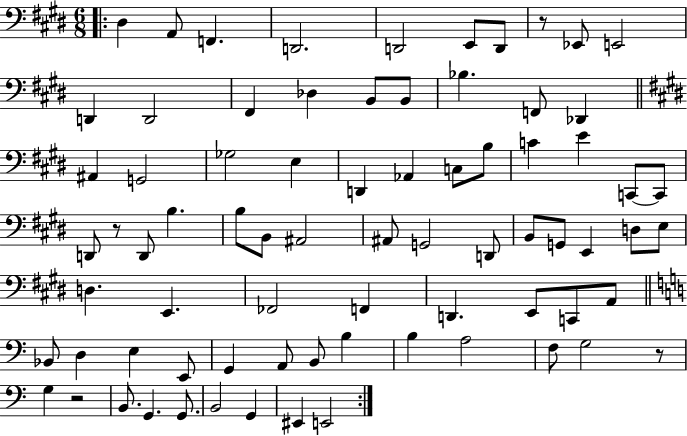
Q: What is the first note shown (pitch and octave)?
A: D#3